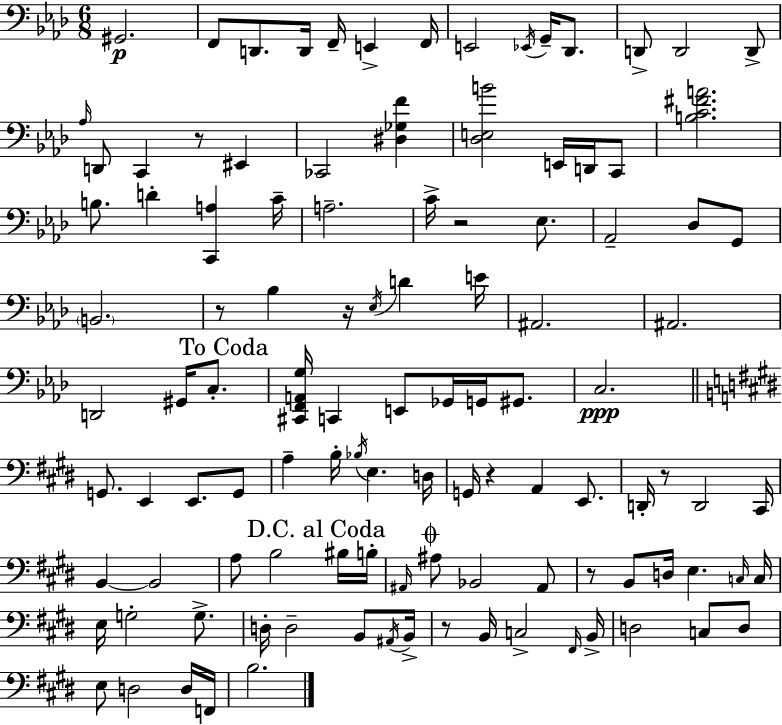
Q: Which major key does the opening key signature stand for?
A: Ab major